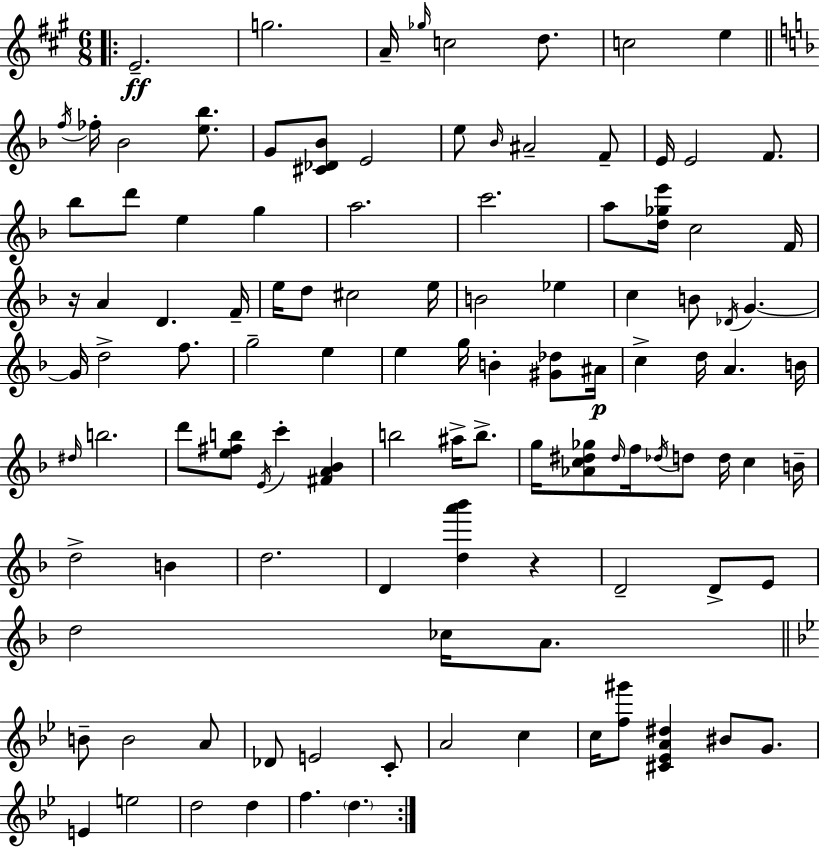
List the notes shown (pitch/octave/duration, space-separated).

E4/h. G5/h. A4/s {Gb5/s} C5/h D5/e. C5/h E5/q {F5/s} Fb5/s Bb4/h [E5,Bb5]/e. G4/e [C#4,Db4,Bb4]/e E4/h E5/e {Bb4/s} A#4/h F4/e E4/s E4/h F4/e. Bb5/e D6/e E5/q G5/q A5/h. C6/h. A5/e [D5,Gb5,E6]/s C5/h F4/s R/s A4/q D4/q. F4/s E5/s D5/e C#5/h E5/s B4/h Eb5/q C5/q B4/e {Db4/s} G4/q. G4/s D5/h F5/e. G5/h E5/q E5/q G5/s B4/q [G#4,Db5]/e A#4/s C5/q D5/s A4/q. B4/s {D#5/s} B5/h. D6/e [E5,F#5,B5]/e {E4/s} C6/q [F#4,A4,Bb4]/q B5/h A#5/s B5/e. G5/s [Ab4,C5,D#5,Gb5]/e {D#5/s} F5/s {Db5/s} D5/e D5/s C5/q B4/s D5/h B4/q D5/h. D4/q [D5,A6,Bb6]/q R/q D4/h D4/e E4/e D5/h Cb5/s A4/e. B4/e B4/h A4/e Db4/e E4/h C4/e A4/h C5/q C5/s [F5,G#6]/e [C#4,Eb4,A4,D#5]/q B#4/e G4/e. E4/q E5/h D5/h D5/q F5/q. D5/q.